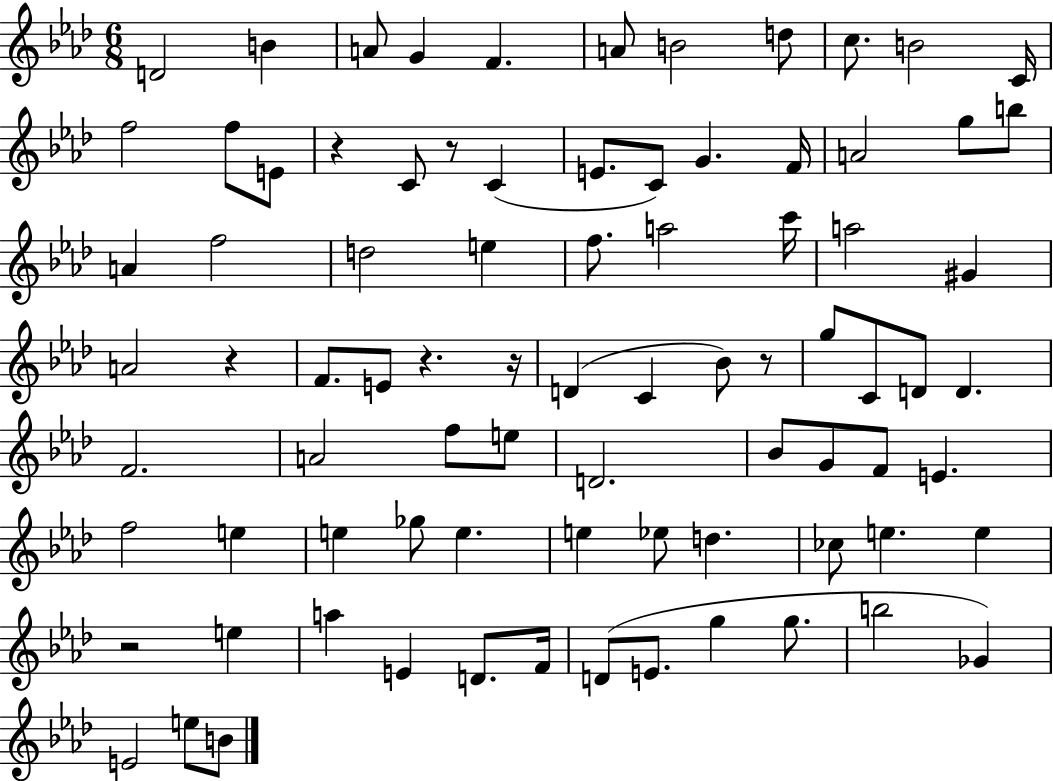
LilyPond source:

{
  \clef treble
  \numericTimeSignature
  \time 6/8
  \key aes \major
  d'2 b'4 | a'8 g'4 f'4. | a'8 b'2 d''8 | c''8. b'2 c'16 | \break f''2 f''8 e'8 | r4 c'8 r8 c'4( | e'8. c'8) g'4. f'16 | a'2 g''8 b''8 | \break a'4 f''2 | d''2 e''4 | f''8. a''2 c'''16 | a''2 gis'4 | \break a'2 r4 | f'8. e'8 r4. r16 | d'4( c'4 bes'8) r8 | g''8 c'8 d'8 d'4. | \break f'2. | a'2 f''8 e''8 | d'2. | bes'8 g'8 f'8 e'4. | \break f''2 e''4 | e''4 ges''8 e''4. | e''4 ees''8 d''4. | ces''8 e''4. e''4 | \break r2 e''4 | a''4 e'4 d'8. f'16 | d'8( e'8. g''4 g''8. | b''2 ges'4) | \break e'2 e''8 b'8 | \bar "|."
}